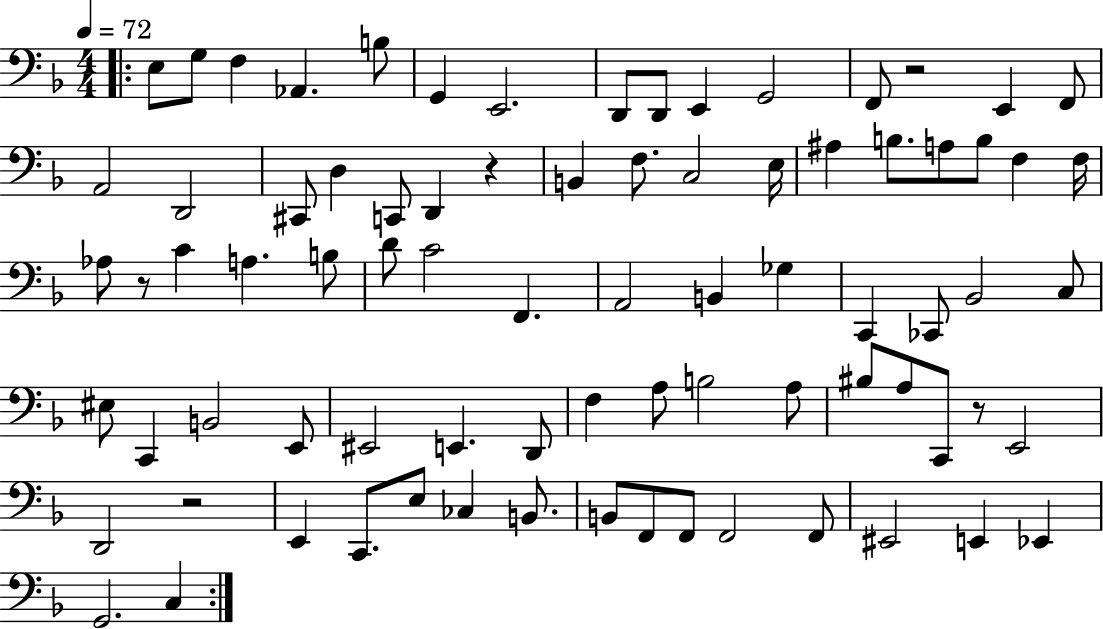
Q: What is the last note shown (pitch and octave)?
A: C3